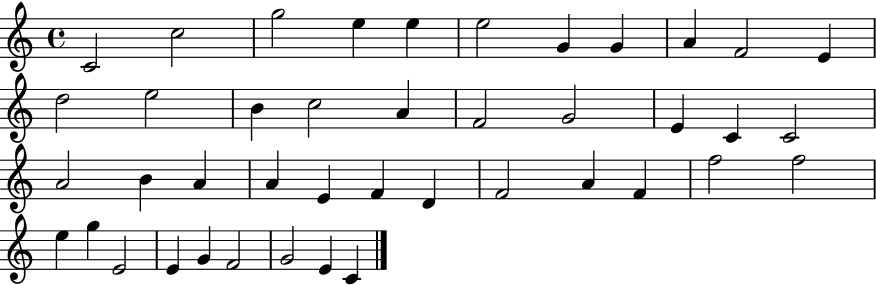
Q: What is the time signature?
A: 4/4